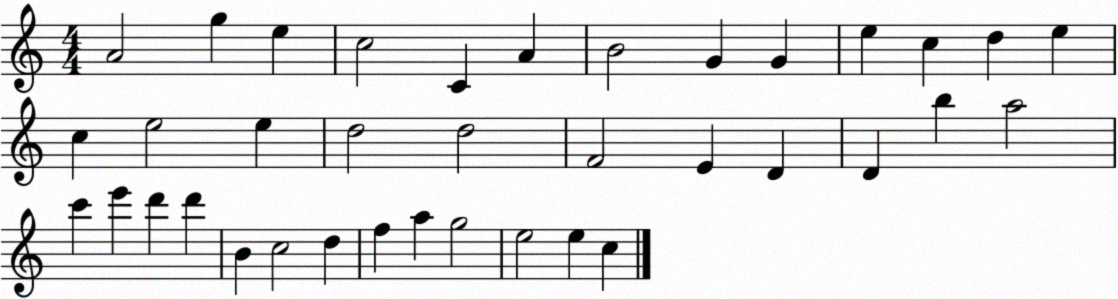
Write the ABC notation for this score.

X:1
T:
M:4/4
L:1/8
K:C
A4 g2 e2 | c4 C2 A2 | B4 G2 G2 | e2 c2 d2 e2 |
c2 e4 e2 | d4 d4 | F4 E2 D2 | D2 b2 a4 |
c'2 e'2 d'2 d'2 | B2 c4 d2 | f2 a2 g4 | e4 e2 c2 |]